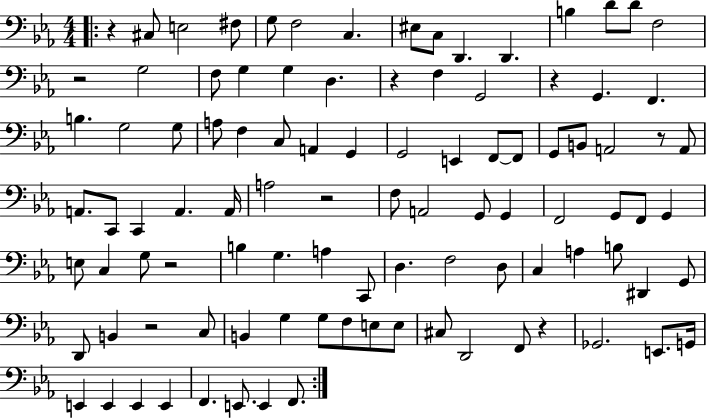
X:1
T:
M:4/4
L:1/8
K:Eb clef=bass
|: z2 ^C, =E,4 ^F, | G, F,4 C,3 | ^E, C, D,,3 D,,3 | =B,2 D D F,4 |
z4 G,4 | F, G,2 G,2 D,3 | z2 F,2 G,,4 | z2 G,,3 F,,3 |
=B,3 G,4 G, | =A, F,2 C, =A,,2 G,,2 | G,,4 =E,,2 F,,- F,, | G,, =B,, =A,,4 z =A,, |
=A,,3/2 C,, C,,2 =A,,3 =A,,/2 | =A,4 z4 | F, =A,,4 G,, G,,2 | F,,4 G,, F,, G,,2 |
=E, C,2 G, z4 | =B,2 G,3 =A,2 C,, | D,3 F,4 D, | C,2 =A,2 =B, ^D,,2 G,, |
D,, =B,,2 z4 C, | =B,,2 G,2 G, F, =E, =E, | ^C, D,,4 F,, z2 | _G,,6 =E,,3/2 =G,,/2 |
=E,,2 =E,,2 =E,,2 =E,,2 | F,,3 =E,,3/2 =E,,2 F,,3/2 :|